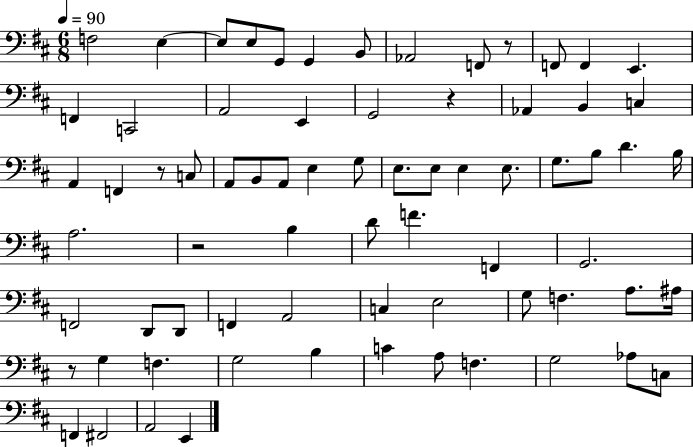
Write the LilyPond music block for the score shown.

{
  \clef bass
  \numericTimeSignature
  \time 6/8
  \key d \major
  \tempo 4 = 90
  f2 e4~ | e8 e8 g,8 g,4 b,8 | aes,2 f,8 r8 | f,8 f,4 e,4. | \break f,4 c,2 | a,2 e,4 | g,2 r4 | aes,4 b,4 c4 | \break a,4 f,4 r8 c8 | a,8 b,8 a,8 e4 g8 | e8. e8 e4 e8. | g8. b8 d'4. b16 | \break a2. | r2 b4 | d'8 f'4. f,4 | g,2. | \break f,2 d,8 d,8 | f,4 a,2 | c4 e2 | g8 f4. a8. ais16 | \break r8 g4 f4. | g2 b4 | c'4 a8 f4. | g2 aes8 c8 | \break f,4 fis,2 | a,2 e,4 | \bar "|."
}